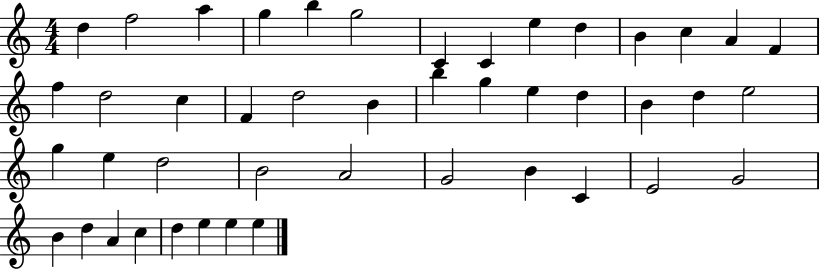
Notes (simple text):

D5/q F5/h A5/q G5/q B5/q G5/h C4/q C4/q E5/q D5/q B4/q C5/q A4/q F4/q F5/q D5/h C5/q F4/q D5/h B4/q B5/q G5/q E5/q D5/q B4/q D5/q E5/h G5/q E5/q D5/h B4/h A4/h G4/h B4/q C4/q E4/h G4/h B4/q D5/q A4/q C5/q D5/q E5/q E5/q E5/q